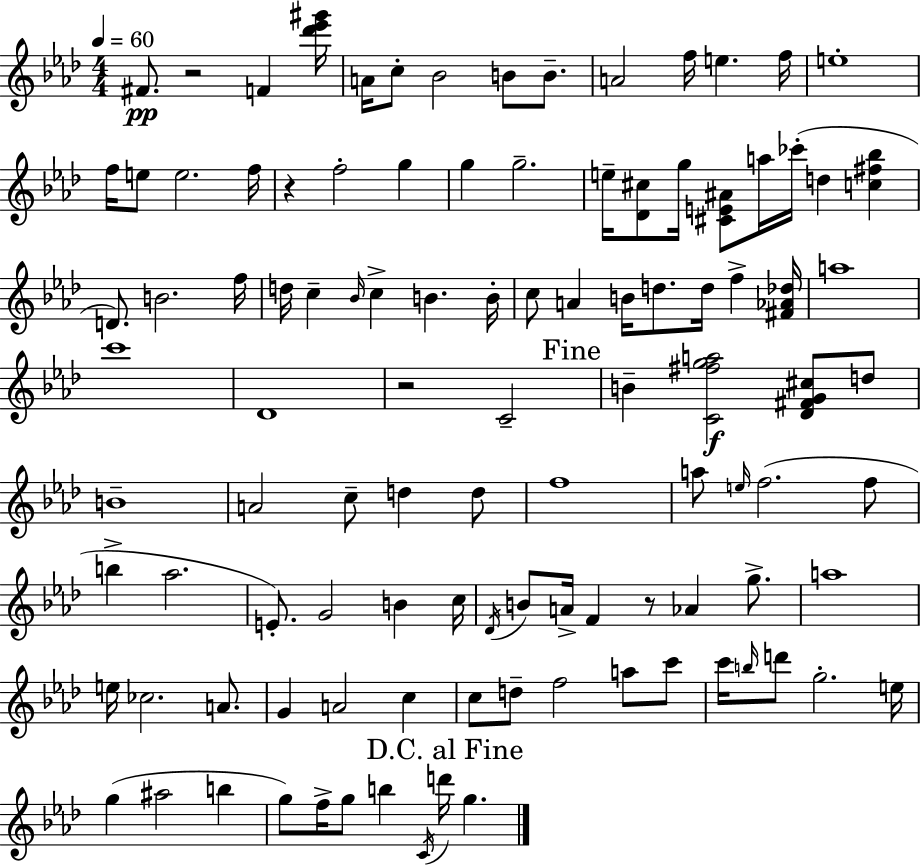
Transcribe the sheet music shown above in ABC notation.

X:1
T:
M:4/4
L:1/8
Q:1/4=60
K:Ab
!pp!^F3/2 z4 =F2 [d'e'^g']/2 | =A/2 .c B4 =B !tenuto!=B3/2 | =A4 f/2 =e3 f/2 | .=e8 |
f/2 =e =e6 f/2 | z2 .f4 g2 | g2 !tenuto!g6 | !tenuto!=e/2 [D^c] g/2 [^C=E^A] =a/2 (._c'/2 =d2 [=c^fb]2 |
=D3/2) =B6 f/2 | =d/2 !tenuto!c2 {B/2} !accent!c2 =B3 .=B/2 | c =A2 =B/2 =d3/2 =d/2 !accent!f2 [^F_A_d]/2 | =a8 |
c'8 | D8 | z4 !tenuto!C4 "^Fine"| !tenuto!=B2 !f![C^fg=a]4 [D^FG^c] =d |
!tenuto!=B8 | =A4 !tenuto!c =d2 =d | f8 | =a {=e/2} (f6 f |
!accent!=b2 a6 | .=E3/2) G4 =B2 c/2 | {/D/2} =B !accent!=A/2 F2 z _A2 !accent!g3/2 | =a8 |
=e/2 _c6 =A3/2 | G2 =A4 c2 | c !tenuto!=d f4 =a c' | c'/2 {=b/2} =d' .g6 =e/2 |
(g2 ^a4 =b2 | g) !accent!f/2 g =b2 {/C/2} =d'/2 g3 "^D.C. al Fine"|]